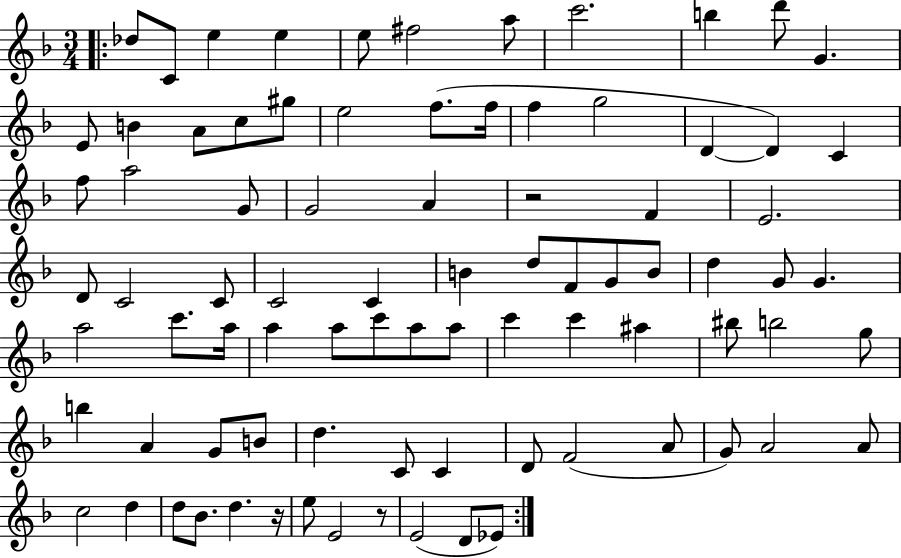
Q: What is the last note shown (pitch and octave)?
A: Eb4